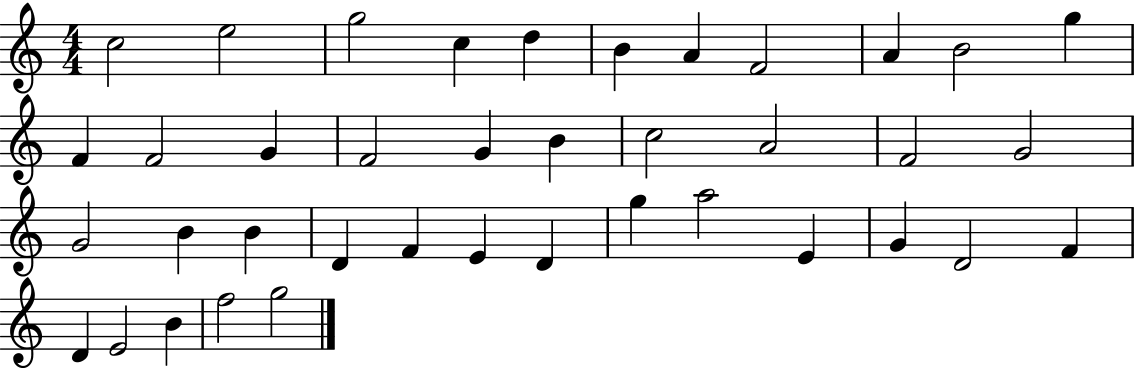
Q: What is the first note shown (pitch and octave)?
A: C5